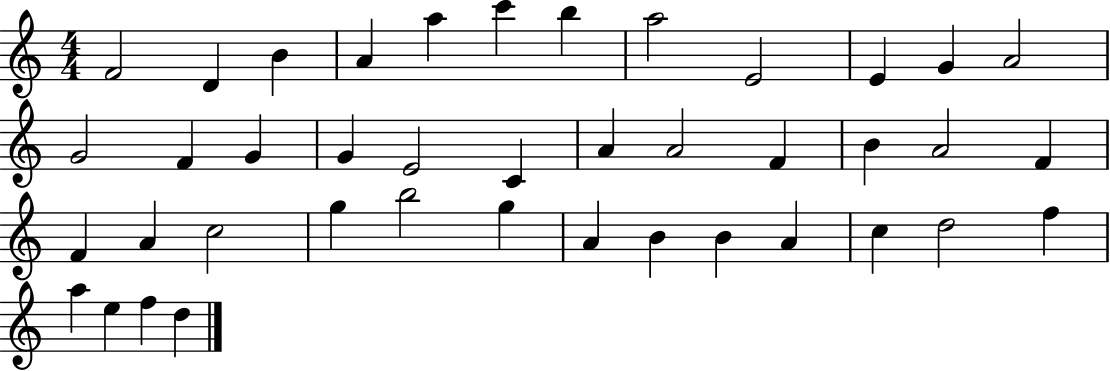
{
  \clef treble
  \numericTimeSignature
  \time 4/4
  \key c \major
  f'2 d'4 b'4 | a'4 a''4 c'''4 b''4 | a''2 e'2 | e'4 g'4 a'2 | \break g'2 f'4 g'4 | g'4 e'2 c'4 | a'4 a'2 f'4 | b'4 a'2 f'4 | \break f'4 a'4 c''2 | g''4 b''2 g''4 | a'4 b'4 b'4 a'4 | c''4 d''2 f''4 | \break a''4 e''4 f''4 d''4 | \bar "|."
}